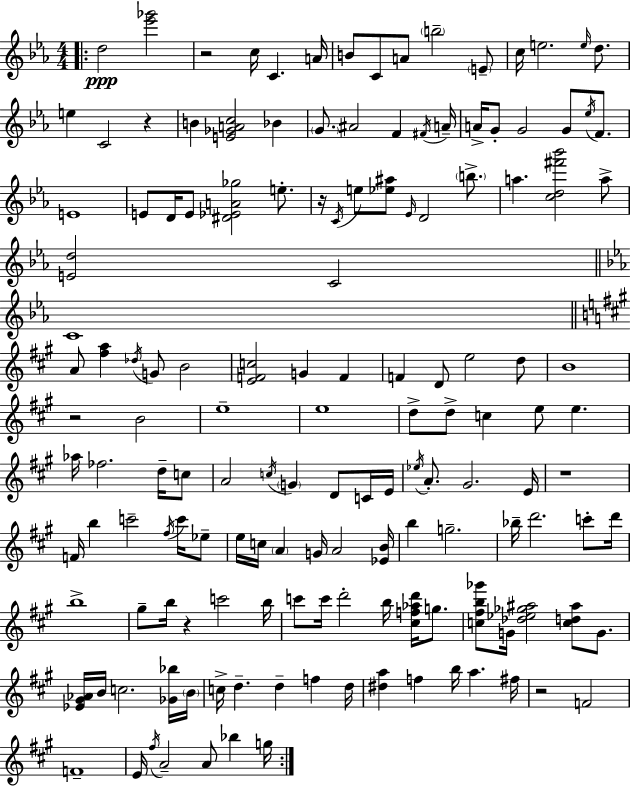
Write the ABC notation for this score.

X:1
T:
M:4/4
L:1/8
K:Cm
|: !ppp!d4 [e'_g']4 | z4 c/2 C3 =A/2 | =B C =A !tenuto!=b4 !tenuto!=E | c/2 =e6 {=e/2} d3/2 |
=e2 C4 z2 | =B2 [=E_G=Ac]4 _B2 | G3/2 ^A4 F2 {/^F/2} !tenuto!=A/2 | !accent!=A/2 .G G4 G {/e/2} F3/2 |
=E8 | =E D/2 =E [^D_E=A_g]4 .=e3/2 | z/2 {/C/2} =e [_e^a] {_E/2} D4 !accent!=b3/2 | =a3 [cd^f'b']4 !accent!=a |
[=Ed]4 C4 ||
K:Cm
C8 ||
K:A
A [fa]2 {/_d/2} =G B4 | [E=F=c]4 =G2 =F2 | =F2 D e4 d | B8 |
z4 B4 | !tenuto!e8 | e8 | !accent!d !accent!d =c2 e e3 |
_a/2 _f6 !tenuto!d/2 =c | A4 {/=c/2} =G2 D =C/2 E/2 | {/_e/2} .A3/2 G6 =E/2 | z8 |
=F/2 b2 !tenuto!=c'4 {/^f/2} =c'/2 !tenuto!_e | e/2 =c/2 A2 =G/2 A4 [_EB]/2 | b2 !tenuto!=g6 | !tenuto!_b/2 d'6 .=c' d'/2 |
!accent!b8 | !tenuto!g b/2 z2 =c'4 b/2 | =c' =c'/2 .d'4 b/2 [^c=f_ad']/2 =g3/2 | [=cfb_g'] =G/2 [_d_e_g^a]4 [=c=d^a] =G3/2 |
[_EG_A]/2 B/2 =c6 [_G_b]/2 =B/2 | !accent!=c/2 !tenuto!d3 !tenuto!d2 =f2 d/2 | [^da]2 =f2 b/2 a3 ^f/2 | z4 =F4 |
!tenuto!=F8 | E/2 {/f/2} !tenuto!A4 A _b2 =g/2 :|